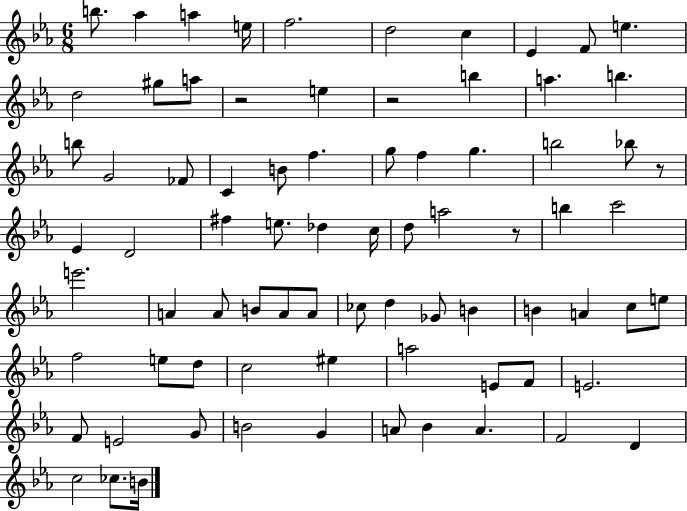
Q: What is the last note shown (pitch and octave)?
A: B4